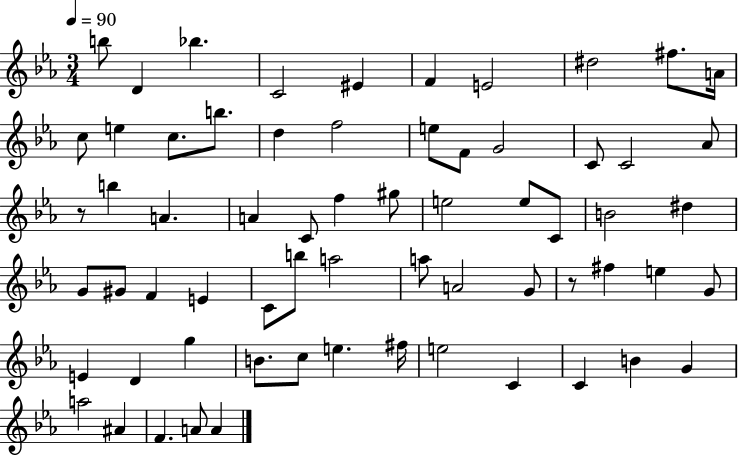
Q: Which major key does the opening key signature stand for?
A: Eb major